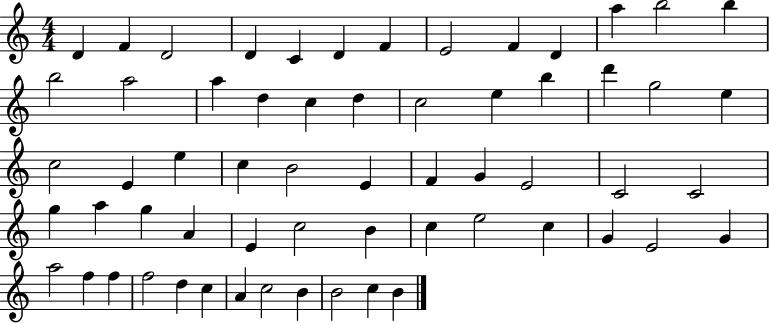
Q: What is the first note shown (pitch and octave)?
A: D4